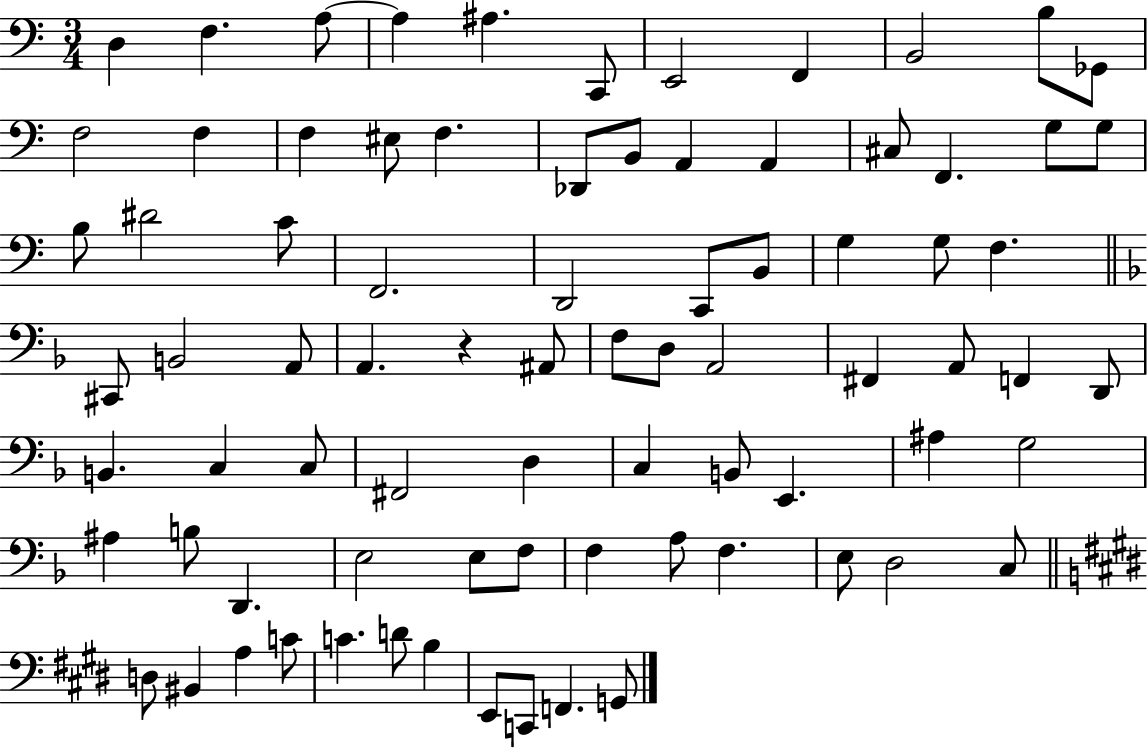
D3/q F3/q. A3/e A3/q A#3/q. C2/e E2/h F2/q B2/h B3/e Gb2/e F3/h F3/q F3/q E#3/e F3/q. Db2/e B2/e A2/q A2/q C#3/e F2/q. G3/e G3/e B3/e D#4/h C4/e F2/h. D2/h C2/e B2/e G3/q G3/e F3/q. C#2/e B2/h A2/e A2/q. R/q A#2/e F3/e D3/e A2/h F#2/q A2/e F2/q D2/e B2/q. C3/q C3/e F#2/h D3/q C3/q B2/e E2/q. A#3/q G3/h A#3/q B3/e D2/q. E3/h E3/e F3/e F3/q A3/e F3/q. E3/e D3/h C3/e D3/e B#2/q A3/q C4/e C4/q. D4/e B3/q E2/e C2/e F2/q. G2/e